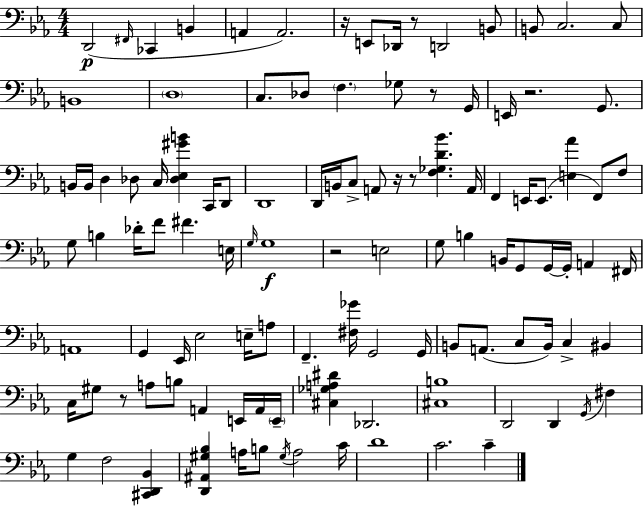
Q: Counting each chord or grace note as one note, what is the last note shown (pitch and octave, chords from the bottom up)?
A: C4